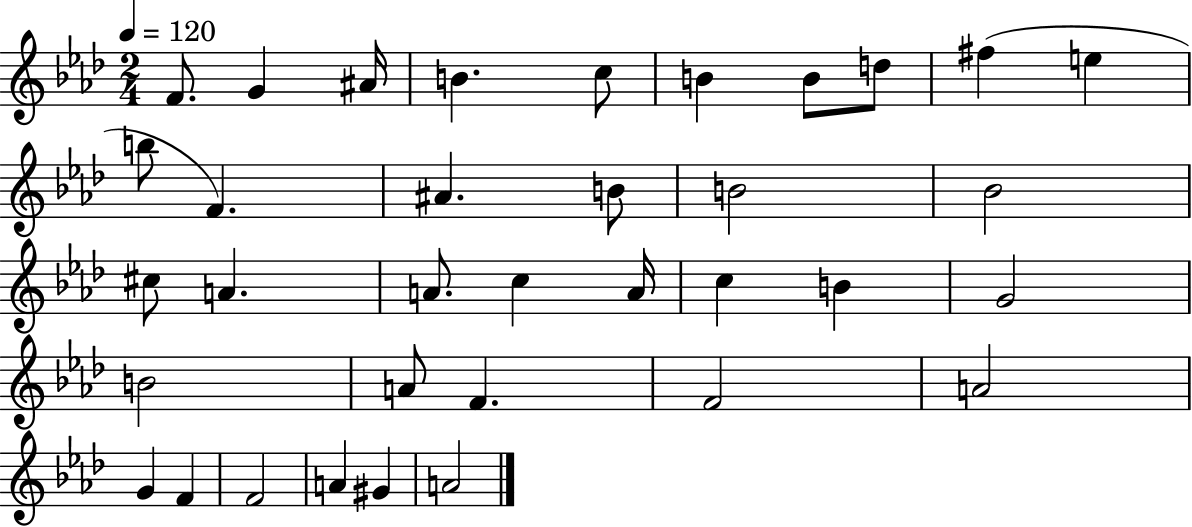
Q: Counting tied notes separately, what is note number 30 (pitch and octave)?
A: G4